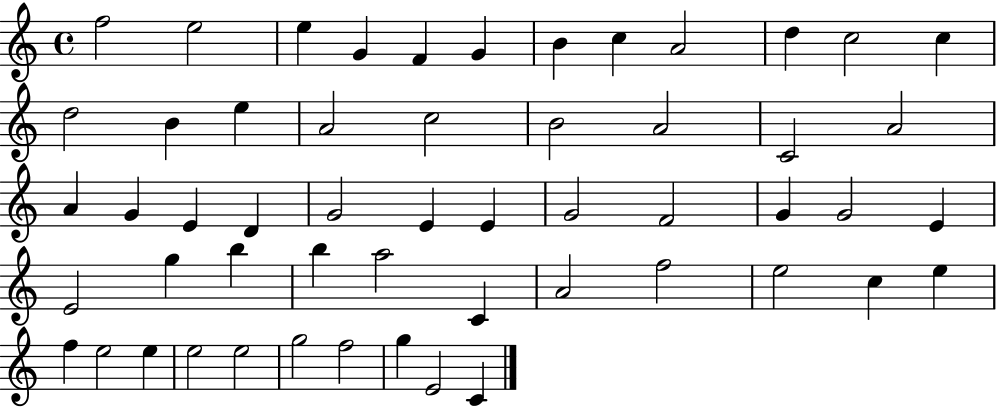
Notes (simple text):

F5/h E5/h E5/q G4/q F4/q G4/q B4/q C5/q A4/h D5/q C5/h C5/q D5/h B4/q E5/q A4/h C5/h B4/h A4/h C4/h A4/h A4/q G4/q E4/q D4/q G4/h E4/q E4/q G4/h F4/h G4/q G4/h E4/q E4/h G5/q B5/q B5/q A5/h C4/q A4/h F5/h E5/h C5/q E5/q F5/q E5/h E5/q E5/h E5/h G5/h F5/h G5/q E4/h C4/q